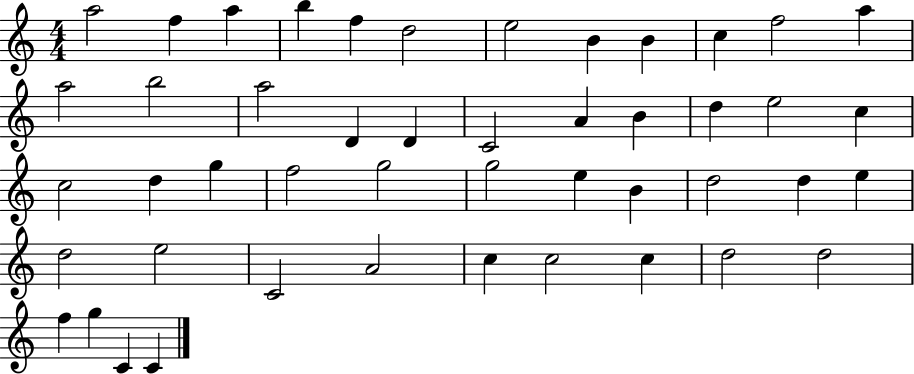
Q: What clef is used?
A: treble